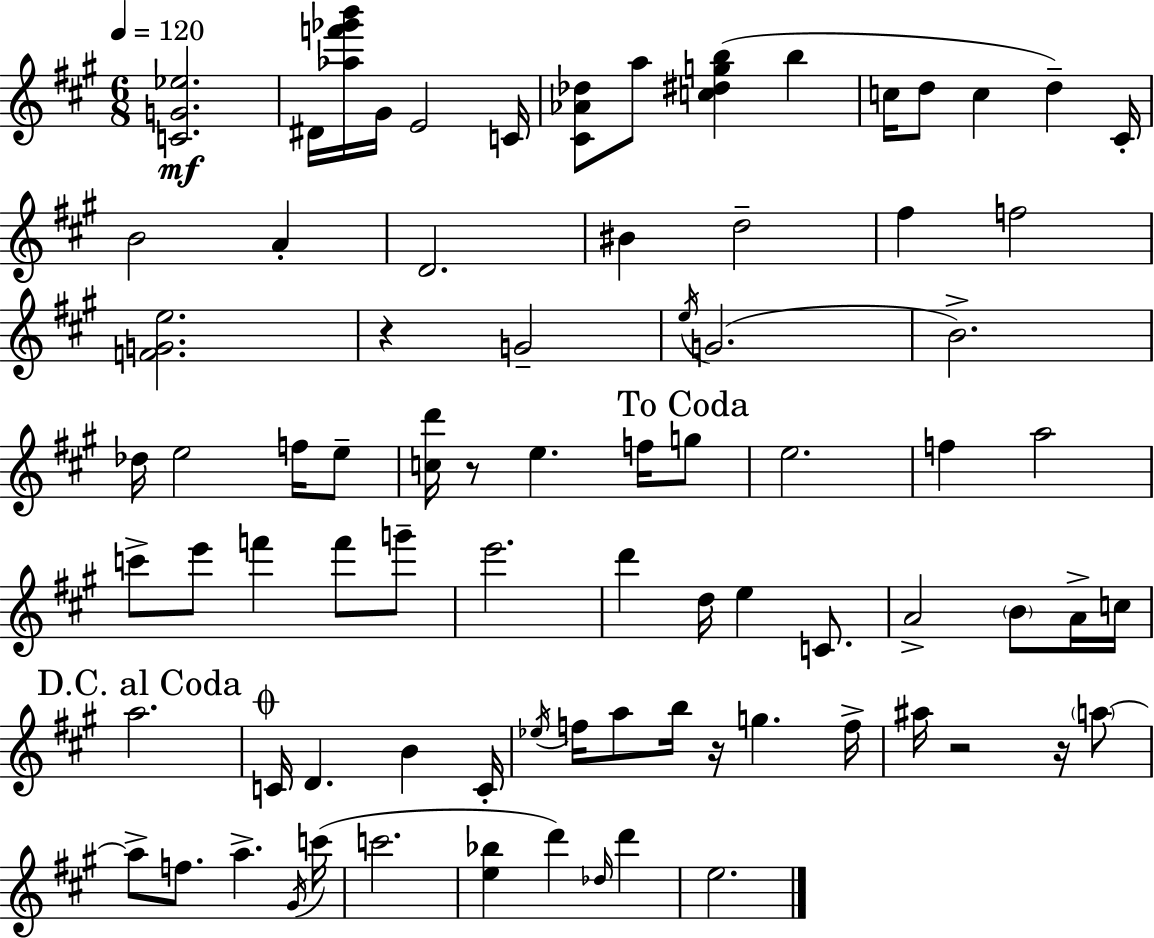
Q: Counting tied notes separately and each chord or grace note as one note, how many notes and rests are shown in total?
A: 81